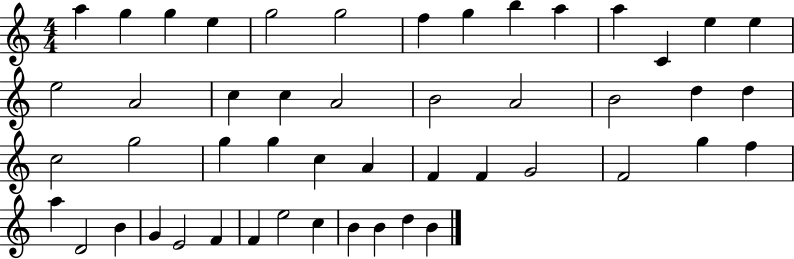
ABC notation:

X:1
T:
M:4/4
L:1/8
K:C
a2 g2 g2 e2 | g4 g4 | f2 g2 b2 a2 | a2 C2 e2 e2 |
e4 A4 | c2 c2 A4 | B4 A4 | B4 d2 d2 |
c4 g4 | g2 g2 c2 A2 | F2 F2 G4 | F4 g2 f2 |
a2 D4 B2 | G2 E4 F2 | F2 e4 c2 | B2 B2 d2 B2 |]